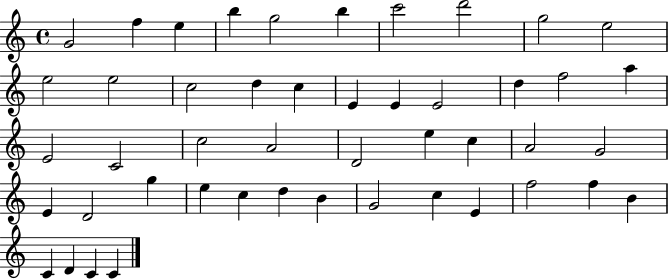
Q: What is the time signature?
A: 4/4